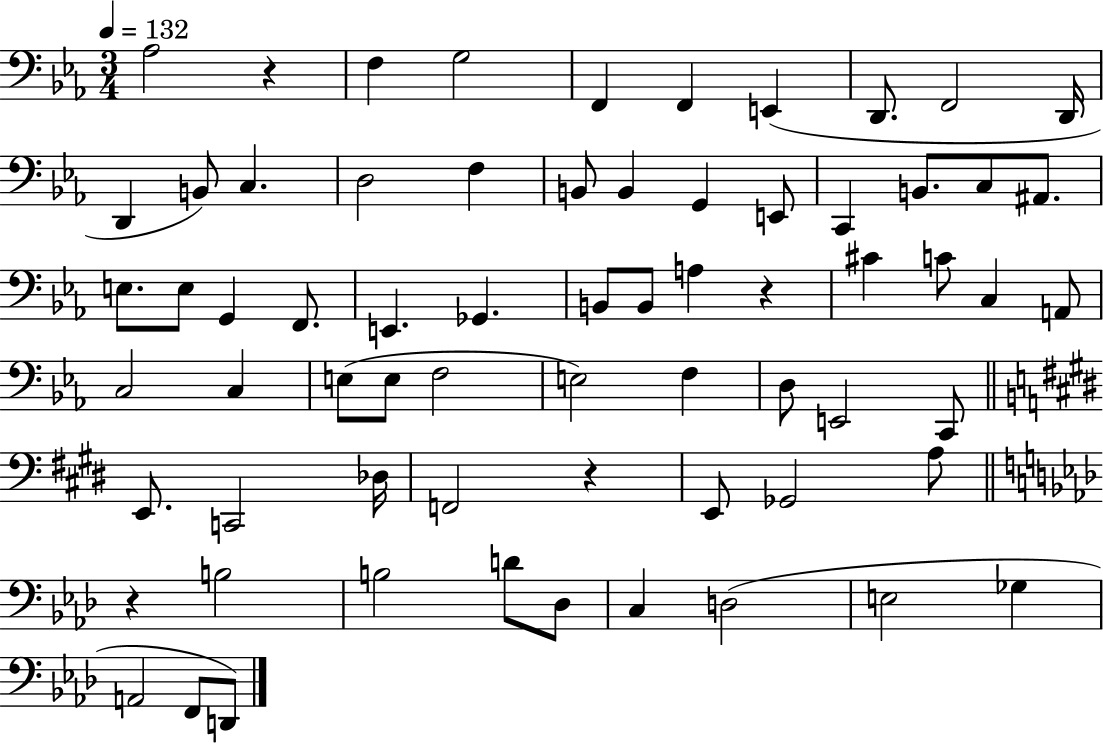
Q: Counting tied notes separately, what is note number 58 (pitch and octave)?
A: D3